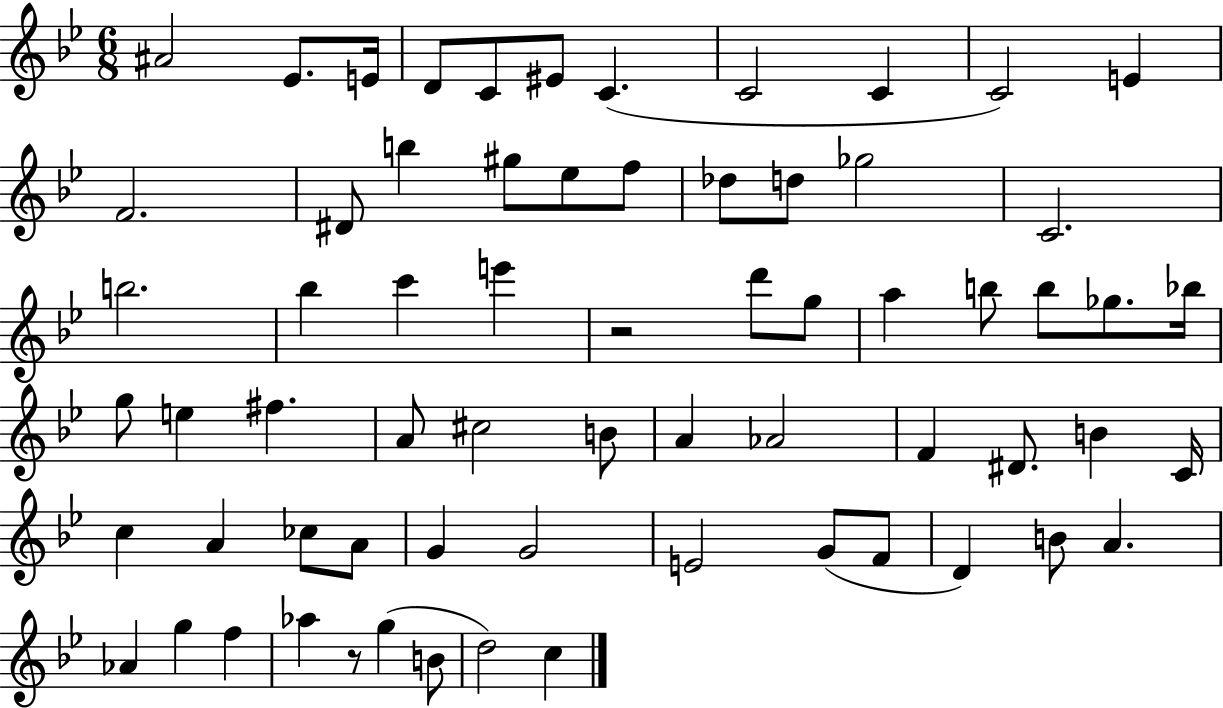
{
  \clef treble
  \numericTimeSignature
  \time 6/8
  \key bes \major
  ais'2 ees'8. e'16 | d'8 c'8 eis'8 c'4.( | c'2 c'4 | c'2) e'4 | \break f'2. | dis'8 b''4 gis''8 ees''8 f''8 | des''8 d''8 ges''2 | c'2. | \break b''2. | bes''4 c'''4 e'''4 | r2 d'''8 g''8 | a''4 b''8 b''8 ges''8. bes''16 | \break g''8 e''4 fis''4. | a'8 cis''2 b'8 | a'4 aes'2 | f'4 dis'8. b'4 c'16 | \break c''4 a'4 ces''8 a'8 | g'4 g'2 | e'2 g'8( f'8 | d'4) b'8 a'4. | \break aes'4 g''4 f''4 | aes''4 r8 g''4( b'8 | d''2) c''4 | \bar "|."
}